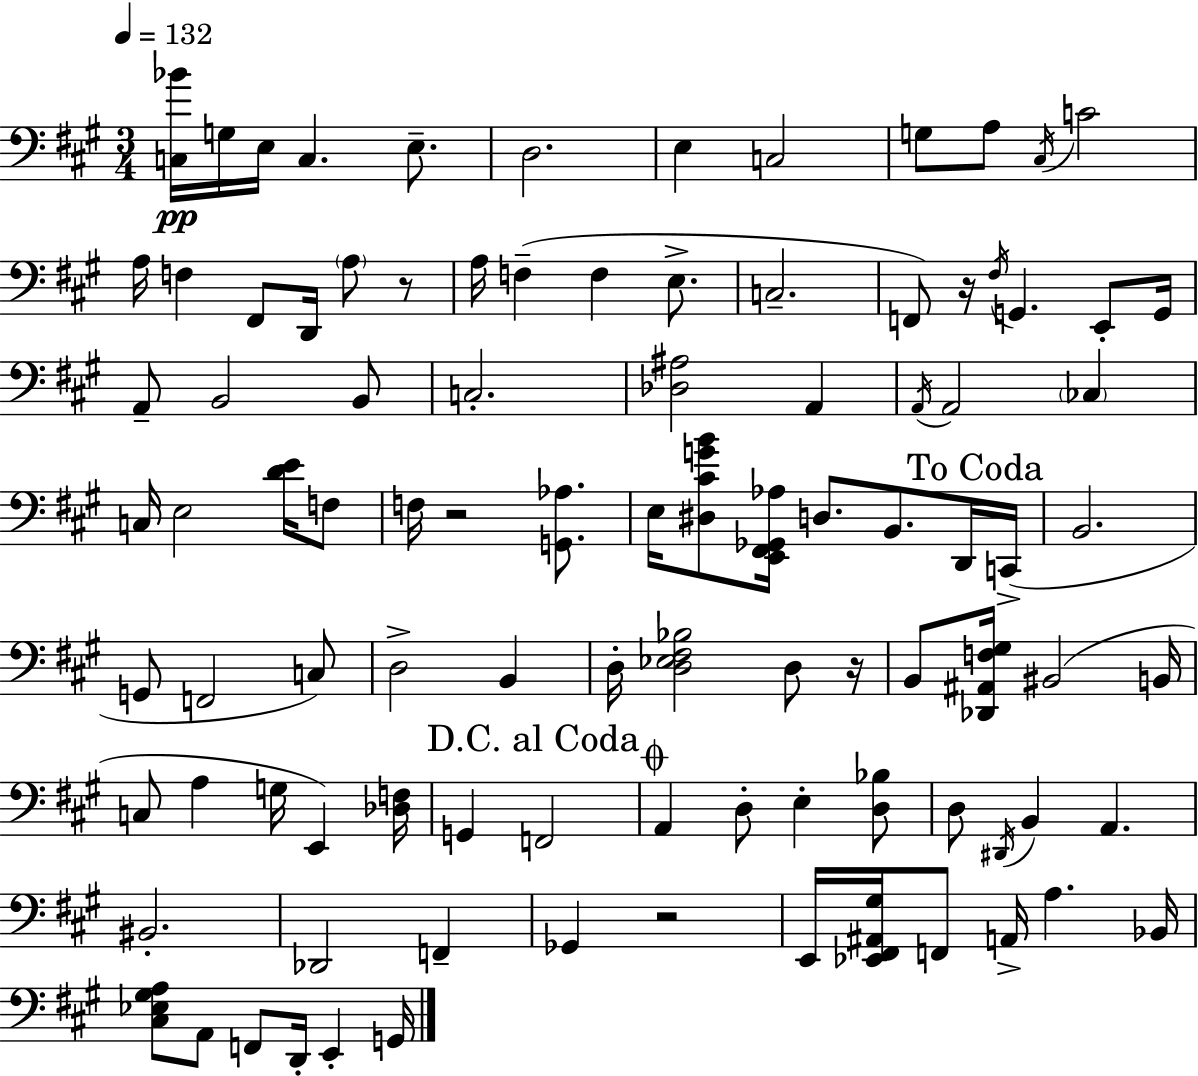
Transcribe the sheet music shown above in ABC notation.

X:1
T:
M:3/4
L:1/8
Q:1/4=132
K:A clef=bass
!pp![=C,_B]/2 =G,/2 E,/2 =C,3 !tenuto!E,3/2 | D,6 | E,2 =C,4 | =G, A, {/C,/2} =C4 |
A,/2 =F,2 ^F,, D,,/2 A, z | A,/2 (!tenuto!=F,2 =F,2 !accent!E,3/2 | !tenuto!=C,6 | =F,,) z/2 {/^F,/2} =G,,3 .E,, =G,,/2 |
!tenuto!A,, B,,4 B,, | .=C,6 | [_D,^A,]4 =A,,2 | {/A,,/2} A,,4 _C,2 |
=C,/2 E,4 [DE]/2 =F, | =F,/2 z4 [=G,,_A,]3/2 | E,/2 [^D,C=GB] [E,,F,,_G,,_A,]/2 =D,3/2 B,,3/2 =D,,/2 (!accent!=C,,/2 "^To Coda"| B,,6 |
=G,, =F,,4 =C,) | !accent!D,4 B,,2 | .D,/2 [D,_E,F,_B,]4 D, z/2 | B,, [_D,,^A,,=F,G,]/2 (^B,,4 =B,,/2 |
=C, A,2 =G,/2 E,,2) [_D,=F,]/2 | =G,,2 =F,,4 "^D.C. al Coda"| !coda!A,,2 .D, .E,2 [D,_B,] | D, {/^D,,/2} B,,2 A,,3 |
.^B,,6 | _D,,4 !tenuto!=F,,2 | _G,,2 z4 | E,,/2 [_E,,F,,^A,,G,]/2 =F,, !accent!=A,,/2 =A,3 _B,,/2 |
[C,_E,G,A,] A,, =F,, .D,,/2 .=E,,2 =G,,/2 |]